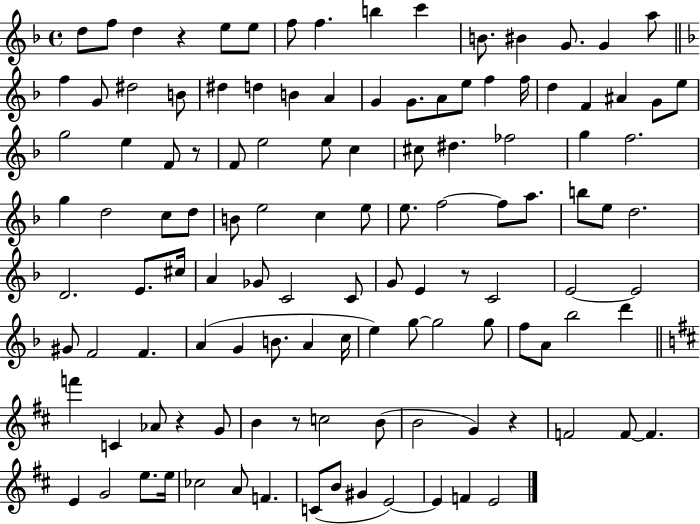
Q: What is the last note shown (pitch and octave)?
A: E4